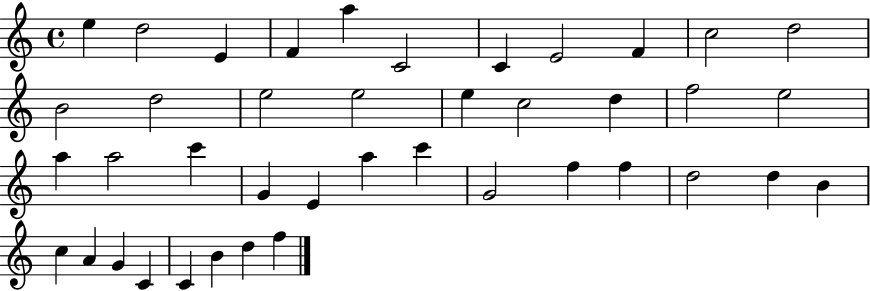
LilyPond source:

{
  \clef treble
  \time 4/4
  \defaultTimeSignature
  \key c \major
  e''4 d''2 e'4 | f'4 a''4 c'2 | c'4 e'2 f'4 | c''2 d''2 | \break b'2 d''2 | e''2 e''2 | e''4 c''2 d''4 | f''2 e''2 | \break a''4 a''2 c'''4 | g'4 e'4 a''4 c'''4 | g'2 f''4 f''4 | d''2 d''4 b'4 | \break c''4 a'4 g'4 c'4 | c'4 b'4 d''4 f''4 | \bar "|."
}